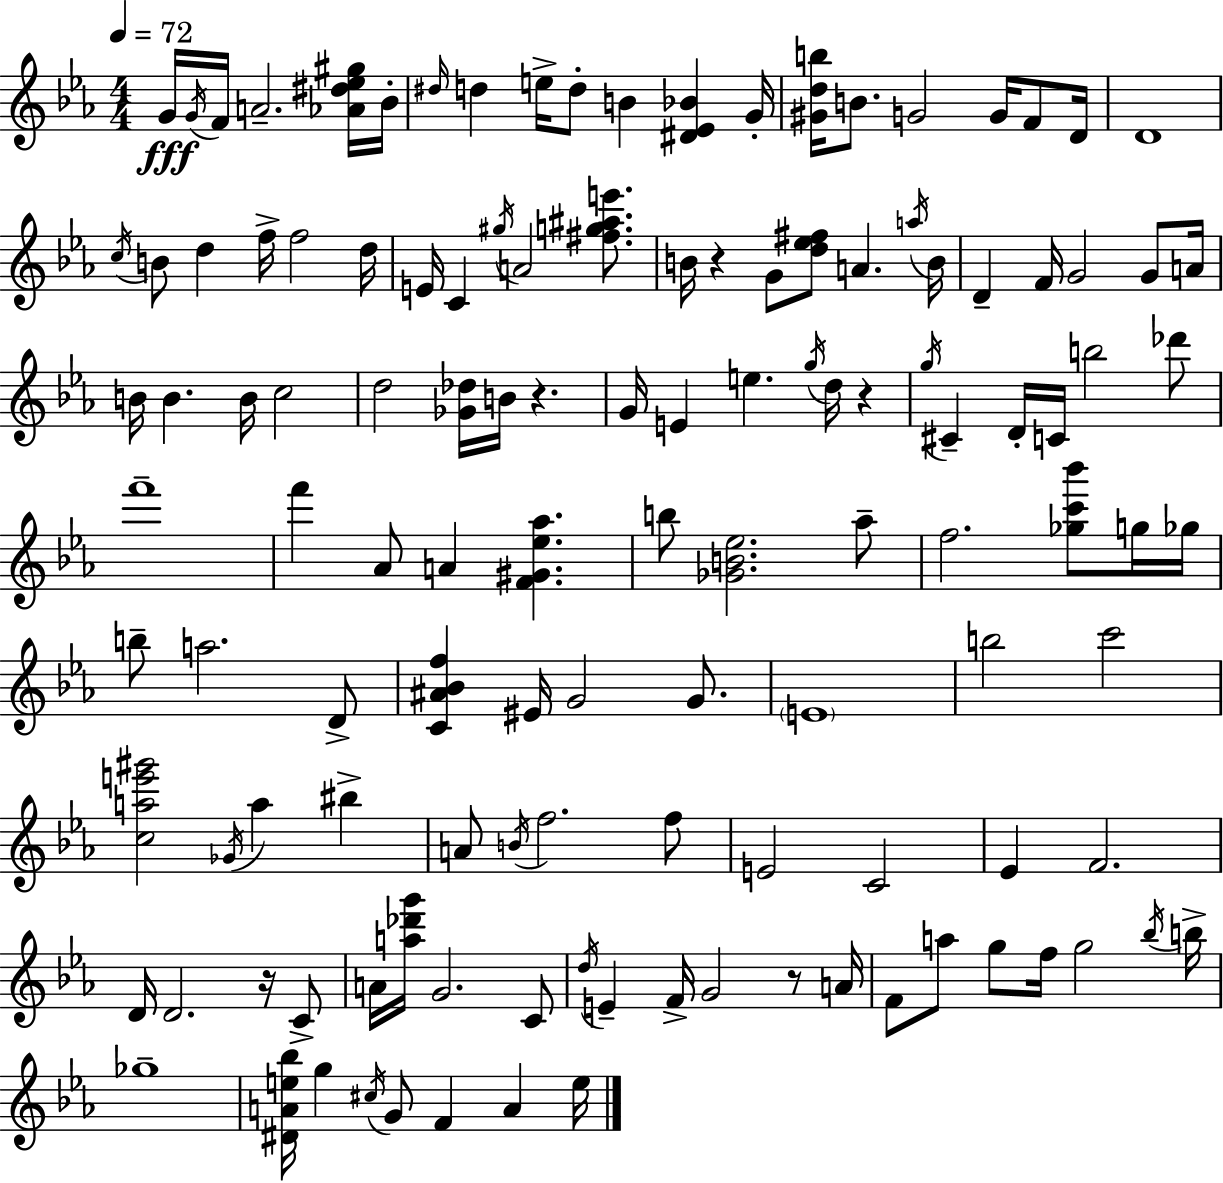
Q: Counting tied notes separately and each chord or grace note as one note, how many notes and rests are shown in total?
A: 126